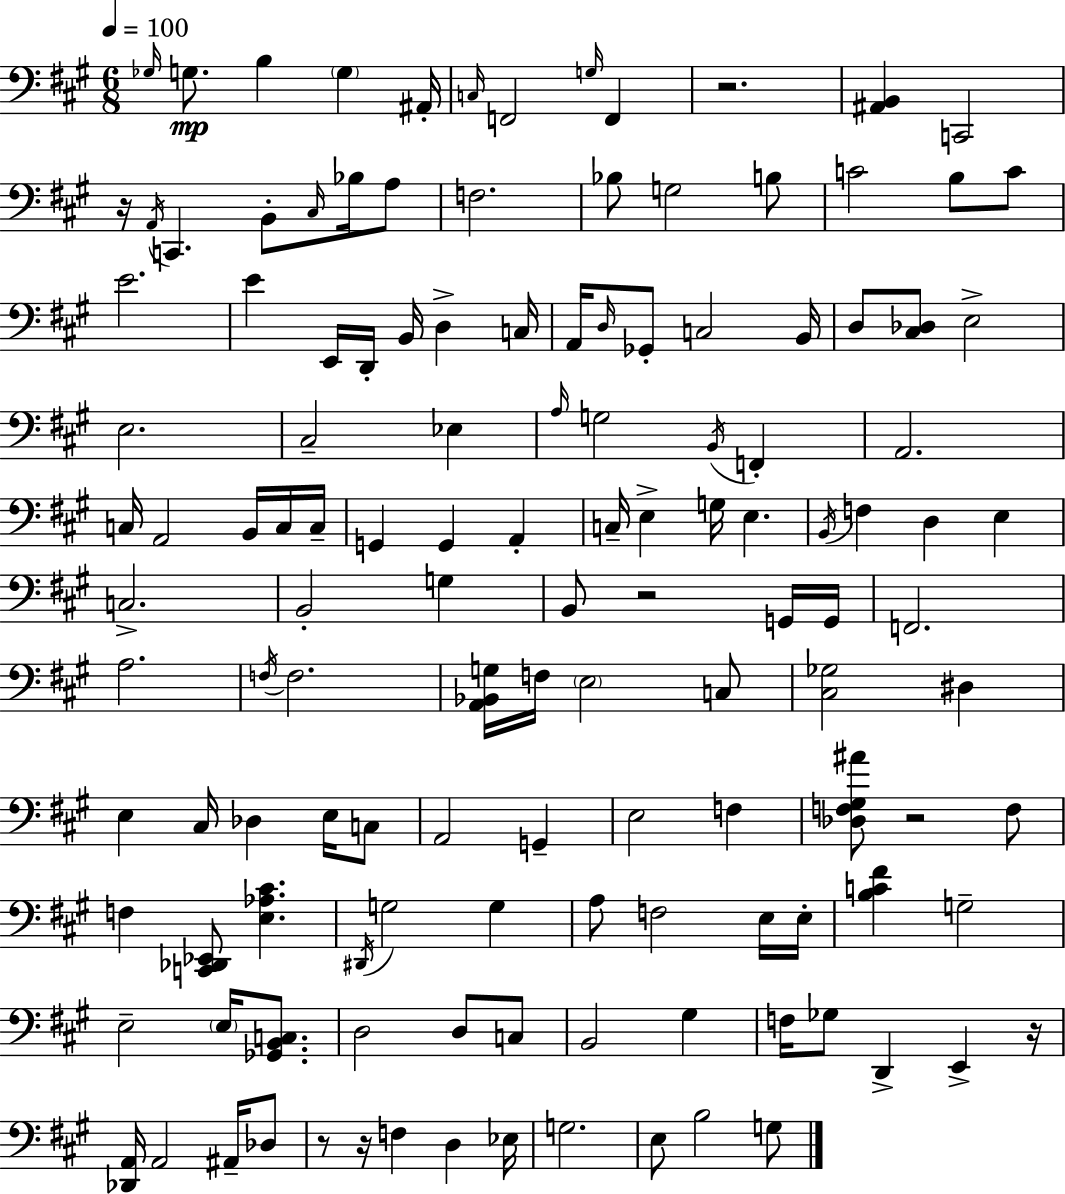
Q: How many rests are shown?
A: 7